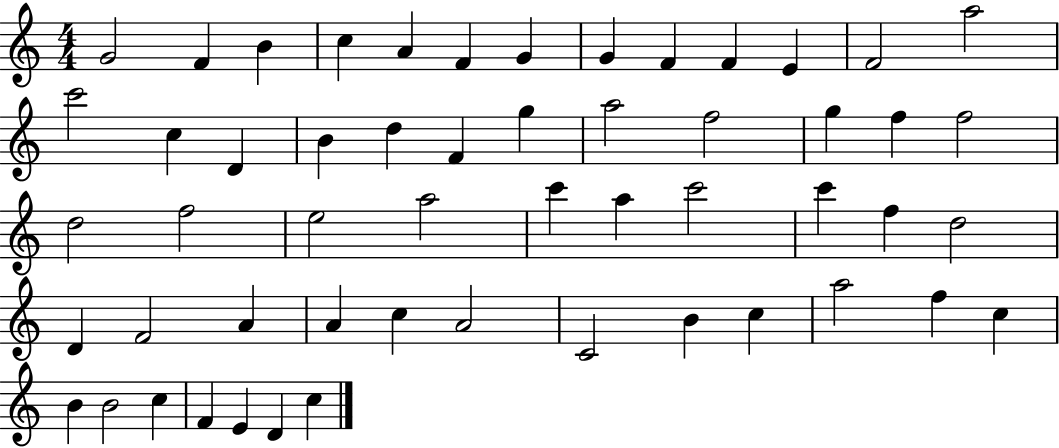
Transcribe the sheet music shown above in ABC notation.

X:1
T:
M:4/4
L:1/8
K:C
G4 F2 B2 | c2 A2 F2 G2 | G2 F2 F2 E2 | F4 a4 |
c'4 c2 D2 | B2 d2 F2 g2 | a4 f4 | g2 f2 f4 |
d4 f4 | e4 a4 | c'2 a2 c'4 | c'2 f2 d4 |
D2 F4 A2 | A2 c2 A4 | C4 B2 c2 | a4 f2 c2 |
B2 B4 c2 | F2 E2 D2 c2 |]